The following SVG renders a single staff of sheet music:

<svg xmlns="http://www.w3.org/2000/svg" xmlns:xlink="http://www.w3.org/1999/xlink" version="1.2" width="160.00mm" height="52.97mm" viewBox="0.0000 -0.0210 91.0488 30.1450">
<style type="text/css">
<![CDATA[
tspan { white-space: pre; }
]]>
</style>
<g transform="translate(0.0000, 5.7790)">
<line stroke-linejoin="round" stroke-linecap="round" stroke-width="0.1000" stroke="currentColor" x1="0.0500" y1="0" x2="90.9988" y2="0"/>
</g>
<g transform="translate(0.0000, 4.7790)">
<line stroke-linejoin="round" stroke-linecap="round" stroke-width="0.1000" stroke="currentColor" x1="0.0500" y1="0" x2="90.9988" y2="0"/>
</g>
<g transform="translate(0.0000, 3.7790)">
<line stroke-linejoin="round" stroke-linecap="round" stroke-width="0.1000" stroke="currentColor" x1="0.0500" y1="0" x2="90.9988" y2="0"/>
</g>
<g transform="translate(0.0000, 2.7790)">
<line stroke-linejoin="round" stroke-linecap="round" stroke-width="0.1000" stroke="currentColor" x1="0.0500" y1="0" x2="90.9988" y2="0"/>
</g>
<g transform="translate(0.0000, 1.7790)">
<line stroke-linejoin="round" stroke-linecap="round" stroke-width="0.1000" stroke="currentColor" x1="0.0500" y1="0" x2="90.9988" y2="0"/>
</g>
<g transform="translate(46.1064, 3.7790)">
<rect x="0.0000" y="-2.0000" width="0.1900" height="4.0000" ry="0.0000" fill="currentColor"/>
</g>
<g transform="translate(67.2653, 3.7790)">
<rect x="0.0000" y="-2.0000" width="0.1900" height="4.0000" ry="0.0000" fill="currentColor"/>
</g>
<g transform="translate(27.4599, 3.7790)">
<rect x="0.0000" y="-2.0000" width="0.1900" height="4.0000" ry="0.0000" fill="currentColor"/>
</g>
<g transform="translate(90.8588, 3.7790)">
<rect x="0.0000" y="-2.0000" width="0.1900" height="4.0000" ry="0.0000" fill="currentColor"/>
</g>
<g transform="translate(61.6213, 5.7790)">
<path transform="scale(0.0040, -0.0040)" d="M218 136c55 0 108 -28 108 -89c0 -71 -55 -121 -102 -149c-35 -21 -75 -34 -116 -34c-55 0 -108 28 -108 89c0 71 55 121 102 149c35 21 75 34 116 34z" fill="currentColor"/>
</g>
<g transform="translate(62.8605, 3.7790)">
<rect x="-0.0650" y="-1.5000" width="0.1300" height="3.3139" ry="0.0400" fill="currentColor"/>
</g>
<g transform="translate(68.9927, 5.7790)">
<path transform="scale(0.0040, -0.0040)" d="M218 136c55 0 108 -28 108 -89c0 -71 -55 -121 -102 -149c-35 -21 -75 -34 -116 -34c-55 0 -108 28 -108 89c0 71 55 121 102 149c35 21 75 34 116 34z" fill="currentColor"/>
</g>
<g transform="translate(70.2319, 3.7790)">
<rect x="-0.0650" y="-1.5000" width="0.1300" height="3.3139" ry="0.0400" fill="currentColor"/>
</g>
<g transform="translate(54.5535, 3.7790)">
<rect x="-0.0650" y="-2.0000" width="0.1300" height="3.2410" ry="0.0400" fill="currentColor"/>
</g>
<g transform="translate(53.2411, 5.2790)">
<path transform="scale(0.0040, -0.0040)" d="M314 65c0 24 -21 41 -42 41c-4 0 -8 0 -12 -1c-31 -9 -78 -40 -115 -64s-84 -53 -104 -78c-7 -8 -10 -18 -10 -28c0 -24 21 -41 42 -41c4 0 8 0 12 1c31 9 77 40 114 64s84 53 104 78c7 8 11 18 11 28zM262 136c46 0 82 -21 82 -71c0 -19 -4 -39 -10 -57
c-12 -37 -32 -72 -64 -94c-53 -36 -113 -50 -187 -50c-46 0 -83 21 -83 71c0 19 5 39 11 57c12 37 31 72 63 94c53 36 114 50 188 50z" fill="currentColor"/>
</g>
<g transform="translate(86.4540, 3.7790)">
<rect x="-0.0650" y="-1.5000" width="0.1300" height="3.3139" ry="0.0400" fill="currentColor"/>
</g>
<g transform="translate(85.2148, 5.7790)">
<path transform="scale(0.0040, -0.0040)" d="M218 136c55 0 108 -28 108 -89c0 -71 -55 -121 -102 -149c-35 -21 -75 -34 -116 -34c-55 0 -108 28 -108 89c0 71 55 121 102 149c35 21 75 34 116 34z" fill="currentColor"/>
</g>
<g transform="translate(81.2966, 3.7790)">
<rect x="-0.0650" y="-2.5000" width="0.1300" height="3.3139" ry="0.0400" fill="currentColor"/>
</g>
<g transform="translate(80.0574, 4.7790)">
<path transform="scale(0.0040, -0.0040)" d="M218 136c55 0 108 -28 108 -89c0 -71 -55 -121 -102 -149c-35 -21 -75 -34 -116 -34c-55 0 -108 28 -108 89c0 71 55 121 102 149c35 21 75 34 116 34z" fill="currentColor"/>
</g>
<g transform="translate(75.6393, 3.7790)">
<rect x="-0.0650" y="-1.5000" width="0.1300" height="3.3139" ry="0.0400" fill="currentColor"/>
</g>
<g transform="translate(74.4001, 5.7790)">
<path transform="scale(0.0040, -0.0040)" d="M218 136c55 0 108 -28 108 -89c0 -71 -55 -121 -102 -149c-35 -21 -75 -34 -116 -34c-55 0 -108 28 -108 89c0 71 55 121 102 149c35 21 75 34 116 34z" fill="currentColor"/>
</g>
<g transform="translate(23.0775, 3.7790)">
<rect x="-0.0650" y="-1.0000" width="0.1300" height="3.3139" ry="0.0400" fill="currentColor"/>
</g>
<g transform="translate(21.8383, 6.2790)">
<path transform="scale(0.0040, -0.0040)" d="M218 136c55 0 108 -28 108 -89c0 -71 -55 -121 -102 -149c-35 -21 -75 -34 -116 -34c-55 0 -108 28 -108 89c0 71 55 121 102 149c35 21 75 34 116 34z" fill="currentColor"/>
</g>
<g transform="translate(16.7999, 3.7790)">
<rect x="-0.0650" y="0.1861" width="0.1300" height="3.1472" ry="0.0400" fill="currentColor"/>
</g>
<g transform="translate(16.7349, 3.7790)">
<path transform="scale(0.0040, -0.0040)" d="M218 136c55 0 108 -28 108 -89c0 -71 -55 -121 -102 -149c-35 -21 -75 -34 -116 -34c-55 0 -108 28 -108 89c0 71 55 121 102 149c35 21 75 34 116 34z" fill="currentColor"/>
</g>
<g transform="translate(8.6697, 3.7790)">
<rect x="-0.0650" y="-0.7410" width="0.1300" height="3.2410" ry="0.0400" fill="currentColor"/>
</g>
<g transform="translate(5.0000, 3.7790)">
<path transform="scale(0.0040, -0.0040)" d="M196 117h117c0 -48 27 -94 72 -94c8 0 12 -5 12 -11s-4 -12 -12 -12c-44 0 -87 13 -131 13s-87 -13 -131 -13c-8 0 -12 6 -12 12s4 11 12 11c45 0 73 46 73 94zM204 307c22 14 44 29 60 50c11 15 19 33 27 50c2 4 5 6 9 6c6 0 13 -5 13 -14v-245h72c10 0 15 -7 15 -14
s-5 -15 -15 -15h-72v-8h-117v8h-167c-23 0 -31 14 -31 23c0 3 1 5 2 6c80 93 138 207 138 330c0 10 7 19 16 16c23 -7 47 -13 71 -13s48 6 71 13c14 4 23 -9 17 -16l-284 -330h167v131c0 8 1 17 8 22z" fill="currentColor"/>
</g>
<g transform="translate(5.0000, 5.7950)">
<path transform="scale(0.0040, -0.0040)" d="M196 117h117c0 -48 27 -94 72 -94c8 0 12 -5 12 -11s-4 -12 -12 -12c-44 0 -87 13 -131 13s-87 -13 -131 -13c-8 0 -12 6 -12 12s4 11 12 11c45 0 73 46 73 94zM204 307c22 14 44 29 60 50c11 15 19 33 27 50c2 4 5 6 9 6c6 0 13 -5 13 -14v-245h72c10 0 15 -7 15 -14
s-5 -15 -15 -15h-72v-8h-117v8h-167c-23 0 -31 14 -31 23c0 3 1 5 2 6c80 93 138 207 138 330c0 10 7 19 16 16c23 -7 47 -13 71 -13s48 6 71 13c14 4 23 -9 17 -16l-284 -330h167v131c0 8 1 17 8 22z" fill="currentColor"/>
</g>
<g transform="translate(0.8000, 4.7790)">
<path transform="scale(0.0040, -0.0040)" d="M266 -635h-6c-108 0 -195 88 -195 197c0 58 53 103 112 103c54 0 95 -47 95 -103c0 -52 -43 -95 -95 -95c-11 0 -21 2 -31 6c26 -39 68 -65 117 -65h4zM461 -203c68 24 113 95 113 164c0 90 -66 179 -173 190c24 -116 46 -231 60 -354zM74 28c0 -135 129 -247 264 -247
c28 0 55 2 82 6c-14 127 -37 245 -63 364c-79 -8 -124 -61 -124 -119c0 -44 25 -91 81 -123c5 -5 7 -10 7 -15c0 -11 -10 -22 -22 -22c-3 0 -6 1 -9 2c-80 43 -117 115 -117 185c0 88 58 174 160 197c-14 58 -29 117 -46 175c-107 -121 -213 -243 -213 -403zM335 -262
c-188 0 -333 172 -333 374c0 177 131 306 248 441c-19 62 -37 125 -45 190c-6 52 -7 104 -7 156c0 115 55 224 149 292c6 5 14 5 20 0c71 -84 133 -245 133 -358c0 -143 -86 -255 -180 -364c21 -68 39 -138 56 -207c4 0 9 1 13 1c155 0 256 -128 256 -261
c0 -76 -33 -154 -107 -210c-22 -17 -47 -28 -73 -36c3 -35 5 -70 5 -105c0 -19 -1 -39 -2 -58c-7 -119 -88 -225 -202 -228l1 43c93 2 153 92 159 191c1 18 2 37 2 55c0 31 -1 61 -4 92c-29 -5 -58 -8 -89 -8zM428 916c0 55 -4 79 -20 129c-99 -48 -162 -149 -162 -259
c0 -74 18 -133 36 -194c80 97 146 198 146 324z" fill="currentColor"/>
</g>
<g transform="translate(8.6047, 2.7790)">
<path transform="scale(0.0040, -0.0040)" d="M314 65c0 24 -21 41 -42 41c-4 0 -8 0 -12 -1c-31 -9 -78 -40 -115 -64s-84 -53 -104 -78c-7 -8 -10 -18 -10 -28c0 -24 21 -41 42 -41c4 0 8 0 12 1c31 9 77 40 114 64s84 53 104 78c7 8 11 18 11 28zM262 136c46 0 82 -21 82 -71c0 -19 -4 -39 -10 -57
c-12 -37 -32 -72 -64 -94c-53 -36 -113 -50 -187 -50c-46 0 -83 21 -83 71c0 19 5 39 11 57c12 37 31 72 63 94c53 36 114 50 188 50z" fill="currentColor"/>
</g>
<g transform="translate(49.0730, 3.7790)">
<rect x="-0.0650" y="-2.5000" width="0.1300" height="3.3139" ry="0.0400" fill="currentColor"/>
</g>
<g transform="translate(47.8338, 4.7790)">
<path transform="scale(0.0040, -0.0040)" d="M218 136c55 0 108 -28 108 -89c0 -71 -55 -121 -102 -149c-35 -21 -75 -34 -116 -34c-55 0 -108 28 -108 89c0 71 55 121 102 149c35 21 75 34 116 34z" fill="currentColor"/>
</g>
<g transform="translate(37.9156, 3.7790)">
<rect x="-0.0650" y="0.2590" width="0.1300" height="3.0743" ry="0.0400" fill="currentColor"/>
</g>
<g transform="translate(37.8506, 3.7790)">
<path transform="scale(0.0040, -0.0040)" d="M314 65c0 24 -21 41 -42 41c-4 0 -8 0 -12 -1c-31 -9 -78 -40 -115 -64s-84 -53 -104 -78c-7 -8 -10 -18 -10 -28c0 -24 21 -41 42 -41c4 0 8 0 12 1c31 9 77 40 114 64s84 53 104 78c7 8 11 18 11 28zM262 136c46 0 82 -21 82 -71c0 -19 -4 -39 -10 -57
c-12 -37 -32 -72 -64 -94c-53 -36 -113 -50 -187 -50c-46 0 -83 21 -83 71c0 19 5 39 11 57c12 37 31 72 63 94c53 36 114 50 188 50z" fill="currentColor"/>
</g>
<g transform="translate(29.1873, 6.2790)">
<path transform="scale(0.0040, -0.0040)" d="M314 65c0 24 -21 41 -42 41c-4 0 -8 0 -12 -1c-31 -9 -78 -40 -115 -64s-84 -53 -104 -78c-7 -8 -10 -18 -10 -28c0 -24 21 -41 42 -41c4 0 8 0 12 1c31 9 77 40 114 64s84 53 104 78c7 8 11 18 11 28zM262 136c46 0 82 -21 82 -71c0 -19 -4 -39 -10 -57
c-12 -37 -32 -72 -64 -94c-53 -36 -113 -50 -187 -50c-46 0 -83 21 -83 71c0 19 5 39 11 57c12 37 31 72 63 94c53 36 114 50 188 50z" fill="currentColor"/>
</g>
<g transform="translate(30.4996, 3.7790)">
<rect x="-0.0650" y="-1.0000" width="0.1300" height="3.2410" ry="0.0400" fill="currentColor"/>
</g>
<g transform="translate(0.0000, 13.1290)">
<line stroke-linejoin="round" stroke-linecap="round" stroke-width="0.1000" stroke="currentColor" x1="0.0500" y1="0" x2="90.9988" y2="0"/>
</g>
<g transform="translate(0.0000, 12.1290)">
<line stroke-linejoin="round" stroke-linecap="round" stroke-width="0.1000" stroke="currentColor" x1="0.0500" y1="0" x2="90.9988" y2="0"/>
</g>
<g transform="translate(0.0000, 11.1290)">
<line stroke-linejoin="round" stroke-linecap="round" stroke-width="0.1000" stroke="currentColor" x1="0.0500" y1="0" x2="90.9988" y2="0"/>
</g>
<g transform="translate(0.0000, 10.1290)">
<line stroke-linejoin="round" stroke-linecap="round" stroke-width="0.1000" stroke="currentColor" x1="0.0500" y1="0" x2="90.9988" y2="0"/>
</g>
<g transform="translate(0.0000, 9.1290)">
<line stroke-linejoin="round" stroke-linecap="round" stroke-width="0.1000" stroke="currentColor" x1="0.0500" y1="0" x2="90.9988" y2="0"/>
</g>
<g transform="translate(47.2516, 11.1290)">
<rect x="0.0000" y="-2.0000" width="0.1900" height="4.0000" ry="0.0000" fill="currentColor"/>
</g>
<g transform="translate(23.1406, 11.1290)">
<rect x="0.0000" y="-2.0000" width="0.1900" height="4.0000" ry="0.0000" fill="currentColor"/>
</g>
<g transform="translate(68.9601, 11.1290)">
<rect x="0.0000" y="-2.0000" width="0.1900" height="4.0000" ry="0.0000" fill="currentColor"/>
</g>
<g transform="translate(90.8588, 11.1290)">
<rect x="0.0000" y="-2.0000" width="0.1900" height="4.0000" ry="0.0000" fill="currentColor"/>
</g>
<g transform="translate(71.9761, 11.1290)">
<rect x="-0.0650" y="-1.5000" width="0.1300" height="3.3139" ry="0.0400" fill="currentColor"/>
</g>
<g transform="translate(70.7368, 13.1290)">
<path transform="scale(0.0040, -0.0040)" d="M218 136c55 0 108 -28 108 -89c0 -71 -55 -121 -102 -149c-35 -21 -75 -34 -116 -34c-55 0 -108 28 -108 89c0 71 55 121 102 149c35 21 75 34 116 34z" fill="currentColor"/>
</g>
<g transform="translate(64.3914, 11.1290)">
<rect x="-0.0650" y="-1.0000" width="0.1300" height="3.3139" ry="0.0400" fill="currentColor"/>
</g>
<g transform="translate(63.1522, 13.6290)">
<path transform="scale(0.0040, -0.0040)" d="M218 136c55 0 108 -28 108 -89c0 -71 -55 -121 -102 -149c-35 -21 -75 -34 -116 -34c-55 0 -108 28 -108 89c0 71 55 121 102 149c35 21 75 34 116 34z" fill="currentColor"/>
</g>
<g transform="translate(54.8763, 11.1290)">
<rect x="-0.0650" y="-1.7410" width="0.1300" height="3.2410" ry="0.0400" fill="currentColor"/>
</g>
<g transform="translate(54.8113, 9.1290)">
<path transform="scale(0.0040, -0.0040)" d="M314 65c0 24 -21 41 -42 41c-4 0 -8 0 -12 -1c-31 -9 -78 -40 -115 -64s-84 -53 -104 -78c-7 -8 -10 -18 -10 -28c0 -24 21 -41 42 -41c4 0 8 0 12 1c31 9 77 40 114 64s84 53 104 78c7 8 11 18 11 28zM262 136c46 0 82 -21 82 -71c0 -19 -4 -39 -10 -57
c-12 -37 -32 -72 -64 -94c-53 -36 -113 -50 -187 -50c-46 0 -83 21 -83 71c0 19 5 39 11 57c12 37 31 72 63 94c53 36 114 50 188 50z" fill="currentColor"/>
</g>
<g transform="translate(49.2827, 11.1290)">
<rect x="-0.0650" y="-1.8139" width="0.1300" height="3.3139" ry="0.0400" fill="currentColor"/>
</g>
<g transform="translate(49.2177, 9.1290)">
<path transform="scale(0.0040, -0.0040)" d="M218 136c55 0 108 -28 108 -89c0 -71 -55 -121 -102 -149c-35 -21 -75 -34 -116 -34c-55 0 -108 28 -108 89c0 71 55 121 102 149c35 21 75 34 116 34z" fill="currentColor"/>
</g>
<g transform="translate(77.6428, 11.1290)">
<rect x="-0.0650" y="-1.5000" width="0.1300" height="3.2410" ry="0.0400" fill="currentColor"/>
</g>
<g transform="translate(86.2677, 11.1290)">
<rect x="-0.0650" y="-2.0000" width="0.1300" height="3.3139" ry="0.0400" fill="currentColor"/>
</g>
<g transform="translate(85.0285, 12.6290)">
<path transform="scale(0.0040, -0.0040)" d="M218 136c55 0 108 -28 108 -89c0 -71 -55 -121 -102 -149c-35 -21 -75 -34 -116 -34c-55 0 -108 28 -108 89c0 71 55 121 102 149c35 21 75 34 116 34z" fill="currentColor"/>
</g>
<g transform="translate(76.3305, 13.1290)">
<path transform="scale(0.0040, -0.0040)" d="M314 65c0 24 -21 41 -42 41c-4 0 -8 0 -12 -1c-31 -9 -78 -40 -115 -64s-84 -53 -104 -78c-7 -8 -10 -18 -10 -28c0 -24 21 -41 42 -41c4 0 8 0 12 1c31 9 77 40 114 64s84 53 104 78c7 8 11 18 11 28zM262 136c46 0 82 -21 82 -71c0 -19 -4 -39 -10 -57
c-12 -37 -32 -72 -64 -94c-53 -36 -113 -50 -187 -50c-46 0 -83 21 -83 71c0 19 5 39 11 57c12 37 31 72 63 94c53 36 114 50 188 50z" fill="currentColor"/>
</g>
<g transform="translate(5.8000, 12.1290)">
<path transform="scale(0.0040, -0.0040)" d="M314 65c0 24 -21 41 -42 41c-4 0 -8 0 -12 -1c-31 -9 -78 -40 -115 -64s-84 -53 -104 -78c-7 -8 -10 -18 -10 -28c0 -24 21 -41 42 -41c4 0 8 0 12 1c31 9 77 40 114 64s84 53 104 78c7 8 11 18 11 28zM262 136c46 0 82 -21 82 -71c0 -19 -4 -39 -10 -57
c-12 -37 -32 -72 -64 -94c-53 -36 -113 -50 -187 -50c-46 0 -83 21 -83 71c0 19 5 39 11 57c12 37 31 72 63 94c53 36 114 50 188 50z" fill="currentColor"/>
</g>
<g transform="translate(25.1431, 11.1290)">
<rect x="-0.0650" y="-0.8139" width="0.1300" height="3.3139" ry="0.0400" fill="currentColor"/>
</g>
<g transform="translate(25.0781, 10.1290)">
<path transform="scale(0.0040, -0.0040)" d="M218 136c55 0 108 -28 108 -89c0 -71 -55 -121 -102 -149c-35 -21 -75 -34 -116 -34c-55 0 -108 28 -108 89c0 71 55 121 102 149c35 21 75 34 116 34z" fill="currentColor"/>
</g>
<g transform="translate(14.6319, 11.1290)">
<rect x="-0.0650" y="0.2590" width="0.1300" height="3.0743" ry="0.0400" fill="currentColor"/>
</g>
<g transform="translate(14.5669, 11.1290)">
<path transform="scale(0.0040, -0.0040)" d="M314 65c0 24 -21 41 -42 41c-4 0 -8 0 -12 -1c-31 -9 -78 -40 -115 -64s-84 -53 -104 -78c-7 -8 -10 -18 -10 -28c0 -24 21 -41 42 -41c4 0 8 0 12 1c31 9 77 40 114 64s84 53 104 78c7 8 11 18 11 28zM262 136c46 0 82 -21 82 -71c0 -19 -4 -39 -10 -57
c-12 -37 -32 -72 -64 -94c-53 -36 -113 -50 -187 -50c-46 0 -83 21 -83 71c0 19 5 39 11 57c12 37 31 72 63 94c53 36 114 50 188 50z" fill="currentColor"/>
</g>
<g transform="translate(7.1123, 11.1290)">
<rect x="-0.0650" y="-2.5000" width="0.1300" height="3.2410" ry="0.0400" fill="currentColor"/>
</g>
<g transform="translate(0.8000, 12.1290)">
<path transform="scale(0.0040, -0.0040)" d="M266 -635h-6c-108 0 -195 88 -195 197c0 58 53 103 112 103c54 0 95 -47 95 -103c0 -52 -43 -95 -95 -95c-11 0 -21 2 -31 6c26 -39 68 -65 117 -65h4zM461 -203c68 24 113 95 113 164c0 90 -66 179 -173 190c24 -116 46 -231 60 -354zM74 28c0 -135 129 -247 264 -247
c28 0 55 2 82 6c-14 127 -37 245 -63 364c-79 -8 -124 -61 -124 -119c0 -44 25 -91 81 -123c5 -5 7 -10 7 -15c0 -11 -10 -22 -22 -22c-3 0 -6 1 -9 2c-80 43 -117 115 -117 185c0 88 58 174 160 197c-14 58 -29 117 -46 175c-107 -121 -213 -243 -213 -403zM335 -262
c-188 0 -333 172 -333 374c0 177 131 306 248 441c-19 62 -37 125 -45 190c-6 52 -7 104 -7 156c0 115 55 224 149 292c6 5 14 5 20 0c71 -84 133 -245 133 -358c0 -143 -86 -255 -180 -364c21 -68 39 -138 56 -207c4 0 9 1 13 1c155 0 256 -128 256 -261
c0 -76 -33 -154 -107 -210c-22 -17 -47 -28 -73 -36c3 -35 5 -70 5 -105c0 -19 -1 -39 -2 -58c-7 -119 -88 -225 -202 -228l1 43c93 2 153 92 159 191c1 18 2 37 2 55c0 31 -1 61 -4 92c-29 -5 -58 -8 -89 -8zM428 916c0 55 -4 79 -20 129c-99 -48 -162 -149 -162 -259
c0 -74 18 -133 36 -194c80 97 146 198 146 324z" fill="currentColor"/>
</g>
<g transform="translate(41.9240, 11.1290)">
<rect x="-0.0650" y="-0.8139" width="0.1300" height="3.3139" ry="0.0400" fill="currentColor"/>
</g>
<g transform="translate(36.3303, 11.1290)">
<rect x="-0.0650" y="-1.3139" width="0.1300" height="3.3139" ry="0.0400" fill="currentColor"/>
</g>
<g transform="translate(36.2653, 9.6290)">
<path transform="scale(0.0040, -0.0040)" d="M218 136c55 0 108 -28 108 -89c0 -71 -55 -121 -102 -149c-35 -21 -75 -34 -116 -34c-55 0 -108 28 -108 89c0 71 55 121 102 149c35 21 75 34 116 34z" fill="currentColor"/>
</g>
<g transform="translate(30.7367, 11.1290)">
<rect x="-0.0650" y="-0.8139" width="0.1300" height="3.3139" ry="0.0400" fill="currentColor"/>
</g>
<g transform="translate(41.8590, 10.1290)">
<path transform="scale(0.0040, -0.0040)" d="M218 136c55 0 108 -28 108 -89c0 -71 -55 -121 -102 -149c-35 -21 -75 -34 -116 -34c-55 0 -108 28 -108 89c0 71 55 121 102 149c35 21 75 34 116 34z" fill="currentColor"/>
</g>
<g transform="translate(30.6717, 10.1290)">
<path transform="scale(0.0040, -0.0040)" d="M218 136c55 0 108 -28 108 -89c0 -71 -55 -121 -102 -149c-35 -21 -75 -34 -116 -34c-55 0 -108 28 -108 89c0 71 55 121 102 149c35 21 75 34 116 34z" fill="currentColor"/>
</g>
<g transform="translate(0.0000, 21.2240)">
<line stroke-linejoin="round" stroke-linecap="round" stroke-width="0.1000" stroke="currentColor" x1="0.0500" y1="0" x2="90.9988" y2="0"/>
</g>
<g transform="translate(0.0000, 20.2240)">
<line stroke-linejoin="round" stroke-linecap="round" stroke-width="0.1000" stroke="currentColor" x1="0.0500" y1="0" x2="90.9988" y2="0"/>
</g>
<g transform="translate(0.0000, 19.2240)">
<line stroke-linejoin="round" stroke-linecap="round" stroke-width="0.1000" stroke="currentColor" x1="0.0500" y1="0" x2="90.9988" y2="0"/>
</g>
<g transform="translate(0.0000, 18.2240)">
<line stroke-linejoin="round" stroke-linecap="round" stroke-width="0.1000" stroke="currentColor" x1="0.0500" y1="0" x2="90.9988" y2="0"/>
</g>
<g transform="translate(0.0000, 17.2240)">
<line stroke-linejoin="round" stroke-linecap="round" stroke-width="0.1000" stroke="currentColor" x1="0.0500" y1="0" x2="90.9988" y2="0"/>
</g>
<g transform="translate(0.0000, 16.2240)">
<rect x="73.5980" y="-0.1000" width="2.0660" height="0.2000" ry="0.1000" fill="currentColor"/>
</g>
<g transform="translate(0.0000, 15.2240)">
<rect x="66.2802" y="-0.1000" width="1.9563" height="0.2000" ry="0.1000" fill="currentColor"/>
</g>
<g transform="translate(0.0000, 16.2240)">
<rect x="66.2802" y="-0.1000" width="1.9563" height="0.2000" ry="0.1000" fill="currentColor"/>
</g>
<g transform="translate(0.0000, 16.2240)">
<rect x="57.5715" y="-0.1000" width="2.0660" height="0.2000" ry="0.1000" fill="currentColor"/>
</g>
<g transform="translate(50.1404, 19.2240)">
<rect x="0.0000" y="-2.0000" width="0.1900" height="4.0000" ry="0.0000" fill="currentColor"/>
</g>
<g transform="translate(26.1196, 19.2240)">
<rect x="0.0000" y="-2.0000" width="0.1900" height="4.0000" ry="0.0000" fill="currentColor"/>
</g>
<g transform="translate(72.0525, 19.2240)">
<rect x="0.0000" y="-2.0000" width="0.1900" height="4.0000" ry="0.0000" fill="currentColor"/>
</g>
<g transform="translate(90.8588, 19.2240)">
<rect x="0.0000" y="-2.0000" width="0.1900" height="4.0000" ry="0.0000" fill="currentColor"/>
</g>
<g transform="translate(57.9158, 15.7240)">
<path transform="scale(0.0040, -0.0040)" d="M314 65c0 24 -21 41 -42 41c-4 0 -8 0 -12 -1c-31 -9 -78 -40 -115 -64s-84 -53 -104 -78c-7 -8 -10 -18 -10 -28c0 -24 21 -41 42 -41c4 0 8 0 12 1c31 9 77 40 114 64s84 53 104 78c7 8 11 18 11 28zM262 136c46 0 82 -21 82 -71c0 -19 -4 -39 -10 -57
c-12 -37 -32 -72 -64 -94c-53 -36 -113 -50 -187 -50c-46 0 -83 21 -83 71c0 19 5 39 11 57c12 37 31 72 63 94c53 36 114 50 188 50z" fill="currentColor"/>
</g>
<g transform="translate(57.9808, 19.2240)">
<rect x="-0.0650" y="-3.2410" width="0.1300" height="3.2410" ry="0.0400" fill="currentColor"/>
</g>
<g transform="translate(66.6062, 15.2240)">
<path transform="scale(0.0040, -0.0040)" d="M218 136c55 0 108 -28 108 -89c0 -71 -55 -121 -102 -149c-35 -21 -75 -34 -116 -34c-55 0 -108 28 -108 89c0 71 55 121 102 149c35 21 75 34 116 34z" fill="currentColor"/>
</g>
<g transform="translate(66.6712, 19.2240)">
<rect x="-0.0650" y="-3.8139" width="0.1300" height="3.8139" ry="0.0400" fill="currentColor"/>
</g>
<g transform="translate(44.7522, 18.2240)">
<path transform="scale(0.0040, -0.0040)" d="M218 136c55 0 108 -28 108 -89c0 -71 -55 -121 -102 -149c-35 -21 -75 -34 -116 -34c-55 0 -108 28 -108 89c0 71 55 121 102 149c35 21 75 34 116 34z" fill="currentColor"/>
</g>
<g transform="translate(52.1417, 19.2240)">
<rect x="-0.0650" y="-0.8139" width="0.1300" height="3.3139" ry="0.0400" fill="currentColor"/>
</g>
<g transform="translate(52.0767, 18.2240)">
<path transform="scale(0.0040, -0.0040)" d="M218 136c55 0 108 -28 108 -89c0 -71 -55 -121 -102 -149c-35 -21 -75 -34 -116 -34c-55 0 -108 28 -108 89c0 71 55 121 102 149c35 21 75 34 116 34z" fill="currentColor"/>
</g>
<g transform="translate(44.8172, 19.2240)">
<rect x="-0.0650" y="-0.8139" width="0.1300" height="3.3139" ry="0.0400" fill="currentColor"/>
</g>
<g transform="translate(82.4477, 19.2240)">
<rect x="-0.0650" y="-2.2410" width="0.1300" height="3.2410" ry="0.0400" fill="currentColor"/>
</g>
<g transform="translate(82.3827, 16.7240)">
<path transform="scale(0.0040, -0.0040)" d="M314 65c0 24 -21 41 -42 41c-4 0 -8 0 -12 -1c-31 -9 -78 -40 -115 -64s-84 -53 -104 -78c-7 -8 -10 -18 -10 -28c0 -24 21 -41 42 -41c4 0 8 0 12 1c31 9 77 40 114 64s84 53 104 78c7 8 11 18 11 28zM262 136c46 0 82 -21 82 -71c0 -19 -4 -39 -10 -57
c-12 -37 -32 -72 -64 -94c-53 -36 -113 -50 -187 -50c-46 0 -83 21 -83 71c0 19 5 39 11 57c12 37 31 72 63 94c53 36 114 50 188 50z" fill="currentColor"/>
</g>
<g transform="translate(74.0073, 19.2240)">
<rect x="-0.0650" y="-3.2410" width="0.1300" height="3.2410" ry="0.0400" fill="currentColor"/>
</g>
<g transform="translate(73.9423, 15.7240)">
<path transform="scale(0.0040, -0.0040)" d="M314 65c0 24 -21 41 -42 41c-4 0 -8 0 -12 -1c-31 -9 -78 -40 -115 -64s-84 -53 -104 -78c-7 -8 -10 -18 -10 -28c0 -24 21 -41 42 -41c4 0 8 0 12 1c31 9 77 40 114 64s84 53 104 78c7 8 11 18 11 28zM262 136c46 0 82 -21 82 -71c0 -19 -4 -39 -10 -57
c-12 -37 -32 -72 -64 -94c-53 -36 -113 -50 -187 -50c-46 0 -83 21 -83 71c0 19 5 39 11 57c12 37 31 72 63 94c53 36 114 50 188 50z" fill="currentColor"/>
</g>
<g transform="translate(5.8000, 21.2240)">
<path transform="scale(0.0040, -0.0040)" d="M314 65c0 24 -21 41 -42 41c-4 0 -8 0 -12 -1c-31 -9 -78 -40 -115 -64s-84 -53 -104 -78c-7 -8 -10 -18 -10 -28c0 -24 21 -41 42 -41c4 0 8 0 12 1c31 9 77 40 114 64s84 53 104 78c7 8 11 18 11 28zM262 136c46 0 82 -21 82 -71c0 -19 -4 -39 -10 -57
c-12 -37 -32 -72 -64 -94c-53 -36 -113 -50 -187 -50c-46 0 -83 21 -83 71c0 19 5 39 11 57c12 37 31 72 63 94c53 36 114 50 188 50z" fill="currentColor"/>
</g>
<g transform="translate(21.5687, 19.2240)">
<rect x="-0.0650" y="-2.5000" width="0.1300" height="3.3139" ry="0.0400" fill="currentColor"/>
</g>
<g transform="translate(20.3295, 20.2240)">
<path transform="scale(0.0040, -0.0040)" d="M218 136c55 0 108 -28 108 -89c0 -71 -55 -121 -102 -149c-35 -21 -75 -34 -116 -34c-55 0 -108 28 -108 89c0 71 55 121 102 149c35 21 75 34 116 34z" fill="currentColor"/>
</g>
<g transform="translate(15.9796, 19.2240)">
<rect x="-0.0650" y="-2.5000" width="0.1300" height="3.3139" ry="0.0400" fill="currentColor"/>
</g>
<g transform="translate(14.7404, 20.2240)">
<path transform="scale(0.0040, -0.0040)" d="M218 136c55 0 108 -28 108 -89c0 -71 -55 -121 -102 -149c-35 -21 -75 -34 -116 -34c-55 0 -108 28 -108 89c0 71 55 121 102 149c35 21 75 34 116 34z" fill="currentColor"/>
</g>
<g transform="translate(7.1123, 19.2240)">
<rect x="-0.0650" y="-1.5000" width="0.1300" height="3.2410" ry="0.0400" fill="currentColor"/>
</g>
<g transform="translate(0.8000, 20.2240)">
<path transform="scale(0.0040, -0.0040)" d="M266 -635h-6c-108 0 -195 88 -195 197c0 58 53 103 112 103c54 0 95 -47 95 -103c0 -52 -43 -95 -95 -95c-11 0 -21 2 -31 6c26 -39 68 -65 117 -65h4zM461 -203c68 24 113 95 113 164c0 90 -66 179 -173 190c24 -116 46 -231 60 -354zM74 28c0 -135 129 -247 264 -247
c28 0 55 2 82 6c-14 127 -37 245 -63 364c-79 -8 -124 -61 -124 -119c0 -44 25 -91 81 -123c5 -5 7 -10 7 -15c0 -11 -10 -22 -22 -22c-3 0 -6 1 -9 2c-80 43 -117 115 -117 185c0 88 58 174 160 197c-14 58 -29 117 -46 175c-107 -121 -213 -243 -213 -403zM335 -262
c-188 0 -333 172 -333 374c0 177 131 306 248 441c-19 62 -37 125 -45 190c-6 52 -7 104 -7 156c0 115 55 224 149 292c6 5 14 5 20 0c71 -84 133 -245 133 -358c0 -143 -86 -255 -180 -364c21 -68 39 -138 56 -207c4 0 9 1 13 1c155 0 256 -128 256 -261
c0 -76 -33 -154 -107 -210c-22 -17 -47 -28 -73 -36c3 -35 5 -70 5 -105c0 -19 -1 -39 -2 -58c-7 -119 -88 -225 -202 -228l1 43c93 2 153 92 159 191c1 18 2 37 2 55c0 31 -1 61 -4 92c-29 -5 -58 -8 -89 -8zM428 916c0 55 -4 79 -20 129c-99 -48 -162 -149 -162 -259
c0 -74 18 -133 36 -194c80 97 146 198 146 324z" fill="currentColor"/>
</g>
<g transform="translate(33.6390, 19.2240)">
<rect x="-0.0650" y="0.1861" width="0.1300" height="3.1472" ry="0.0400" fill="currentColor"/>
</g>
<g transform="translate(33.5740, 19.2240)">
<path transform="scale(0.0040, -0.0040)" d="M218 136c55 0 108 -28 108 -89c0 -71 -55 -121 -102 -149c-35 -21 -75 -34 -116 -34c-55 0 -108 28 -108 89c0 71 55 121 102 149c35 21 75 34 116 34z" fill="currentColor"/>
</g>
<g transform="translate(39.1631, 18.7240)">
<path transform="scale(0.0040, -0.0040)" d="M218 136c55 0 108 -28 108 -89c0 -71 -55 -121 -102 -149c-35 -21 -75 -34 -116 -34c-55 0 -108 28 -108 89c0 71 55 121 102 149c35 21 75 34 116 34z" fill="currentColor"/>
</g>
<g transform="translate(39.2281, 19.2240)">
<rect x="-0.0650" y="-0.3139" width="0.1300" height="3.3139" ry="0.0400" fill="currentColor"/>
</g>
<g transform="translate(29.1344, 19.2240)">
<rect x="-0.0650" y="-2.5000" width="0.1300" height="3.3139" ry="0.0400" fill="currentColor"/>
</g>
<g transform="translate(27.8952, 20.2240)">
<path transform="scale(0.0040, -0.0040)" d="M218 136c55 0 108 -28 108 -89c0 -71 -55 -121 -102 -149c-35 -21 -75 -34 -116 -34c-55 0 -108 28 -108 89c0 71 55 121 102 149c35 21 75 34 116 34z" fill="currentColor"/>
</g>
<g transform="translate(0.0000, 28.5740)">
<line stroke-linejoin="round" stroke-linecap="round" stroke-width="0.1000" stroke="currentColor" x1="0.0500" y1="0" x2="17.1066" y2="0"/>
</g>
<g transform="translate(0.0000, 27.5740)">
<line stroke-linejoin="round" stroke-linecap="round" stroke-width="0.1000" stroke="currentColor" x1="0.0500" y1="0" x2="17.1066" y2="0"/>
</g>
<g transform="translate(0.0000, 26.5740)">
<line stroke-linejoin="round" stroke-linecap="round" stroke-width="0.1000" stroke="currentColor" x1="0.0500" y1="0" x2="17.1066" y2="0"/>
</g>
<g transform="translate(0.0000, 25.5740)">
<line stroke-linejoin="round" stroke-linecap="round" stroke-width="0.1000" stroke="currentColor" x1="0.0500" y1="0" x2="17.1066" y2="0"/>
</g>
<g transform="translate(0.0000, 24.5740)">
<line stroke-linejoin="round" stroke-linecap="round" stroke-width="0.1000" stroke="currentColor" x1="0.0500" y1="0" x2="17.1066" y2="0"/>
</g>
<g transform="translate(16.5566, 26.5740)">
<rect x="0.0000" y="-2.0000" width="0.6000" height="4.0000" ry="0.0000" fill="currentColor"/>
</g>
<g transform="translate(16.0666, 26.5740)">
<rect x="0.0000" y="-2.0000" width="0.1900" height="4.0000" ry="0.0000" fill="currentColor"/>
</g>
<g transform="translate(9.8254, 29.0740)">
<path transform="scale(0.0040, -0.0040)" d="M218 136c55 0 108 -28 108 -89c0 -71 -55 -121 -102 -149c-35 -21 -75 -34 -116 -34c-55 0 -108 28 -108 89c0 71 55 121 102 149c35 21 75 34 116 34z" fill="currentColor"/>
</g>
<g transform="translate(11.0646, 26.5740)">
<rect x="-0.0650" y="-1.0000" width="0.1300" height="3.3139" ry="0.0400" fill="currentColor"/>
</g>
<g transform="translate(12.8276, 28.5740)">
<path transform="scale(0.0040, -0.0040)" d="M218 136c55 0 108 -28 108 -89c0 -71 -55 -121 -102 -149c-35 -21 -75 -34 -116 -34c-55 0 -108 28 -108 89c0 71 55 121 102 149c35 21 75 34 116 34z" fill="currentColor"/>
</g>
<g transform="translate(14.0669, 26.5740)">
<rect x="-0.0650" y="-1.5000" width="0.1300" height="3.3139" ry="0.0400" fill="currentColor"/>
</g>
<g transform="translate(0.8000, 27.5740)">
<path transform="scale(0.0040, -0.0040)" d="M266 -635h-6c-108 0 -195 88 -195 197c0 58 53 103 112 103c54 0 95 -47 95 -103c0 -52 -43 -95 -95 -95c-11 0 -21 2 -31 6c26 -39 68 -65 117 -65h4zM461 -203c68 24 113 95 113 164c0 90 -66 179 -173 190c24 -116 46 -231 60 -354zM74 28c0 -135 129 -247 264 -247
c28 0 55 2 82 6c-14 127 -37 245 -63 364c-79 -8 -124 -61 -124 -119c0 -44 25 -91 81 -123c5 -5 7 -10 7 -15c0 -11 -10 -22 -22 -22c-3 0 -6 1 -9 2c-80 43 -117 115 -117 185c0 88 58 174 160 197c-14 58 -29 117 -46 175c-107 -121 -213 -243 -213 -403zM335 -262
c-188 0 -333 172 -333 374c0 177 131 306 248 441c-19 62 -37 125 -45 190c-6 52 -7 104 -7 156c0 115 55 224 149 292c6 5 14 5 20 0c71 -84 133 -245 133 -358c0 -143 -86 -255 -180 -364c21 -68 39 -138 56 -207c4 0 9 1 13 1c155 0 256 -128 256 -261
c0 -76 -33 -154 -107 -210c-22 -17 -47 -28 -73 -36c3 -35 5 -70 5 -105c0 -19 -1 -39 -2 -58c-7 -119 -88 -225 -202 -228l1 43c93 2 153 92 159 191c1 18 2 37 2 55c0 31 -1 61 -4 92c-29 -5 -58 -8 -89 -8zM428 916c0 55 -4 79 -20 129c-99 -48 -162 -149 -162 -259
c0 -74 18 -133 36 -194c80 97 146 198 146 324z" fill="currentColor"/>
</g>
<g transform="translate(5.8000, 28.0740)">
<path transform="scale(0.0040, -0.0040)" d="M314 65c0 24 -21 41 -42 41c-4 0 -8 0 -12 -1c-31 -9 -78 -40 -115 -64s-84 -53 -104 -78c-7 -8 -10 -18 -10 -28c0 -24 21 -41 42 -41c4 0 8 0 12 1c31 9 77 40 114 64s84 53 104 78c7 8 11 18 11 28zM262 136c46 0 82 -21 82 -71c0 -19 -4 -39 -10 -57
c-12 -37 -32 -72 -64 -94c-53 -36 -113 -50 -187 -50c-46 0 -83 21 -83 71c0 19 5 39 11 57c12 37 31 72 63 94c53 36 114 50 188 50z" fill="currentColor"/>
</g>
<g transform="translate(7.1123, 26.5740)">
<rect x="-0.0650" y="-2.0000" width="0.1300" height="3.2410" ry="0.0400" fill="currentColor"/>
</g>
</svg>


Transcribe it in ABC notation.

X:1
T:
M:4/4
L:1/8
K:C
d4 B2 D2 | D4 B4 | G2 F4 E2 | E2 E2 G2 E2 |
G4 B4 | d2 d2 e2 d2 | f2 f4 D2 | E2 E4 F2 |
E4 G2 G2 | G2 B2 c2 d2 | d2 b4 c'2 | b4 g4 |
F4 D2 E2 |]